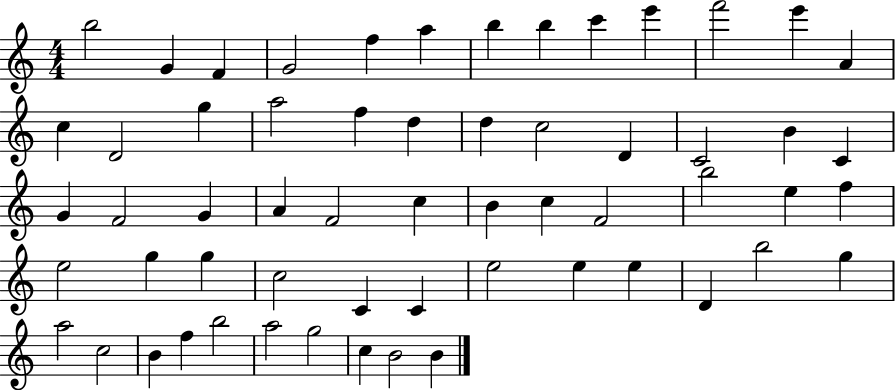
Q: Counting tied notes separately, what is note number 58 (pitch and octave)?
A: B4